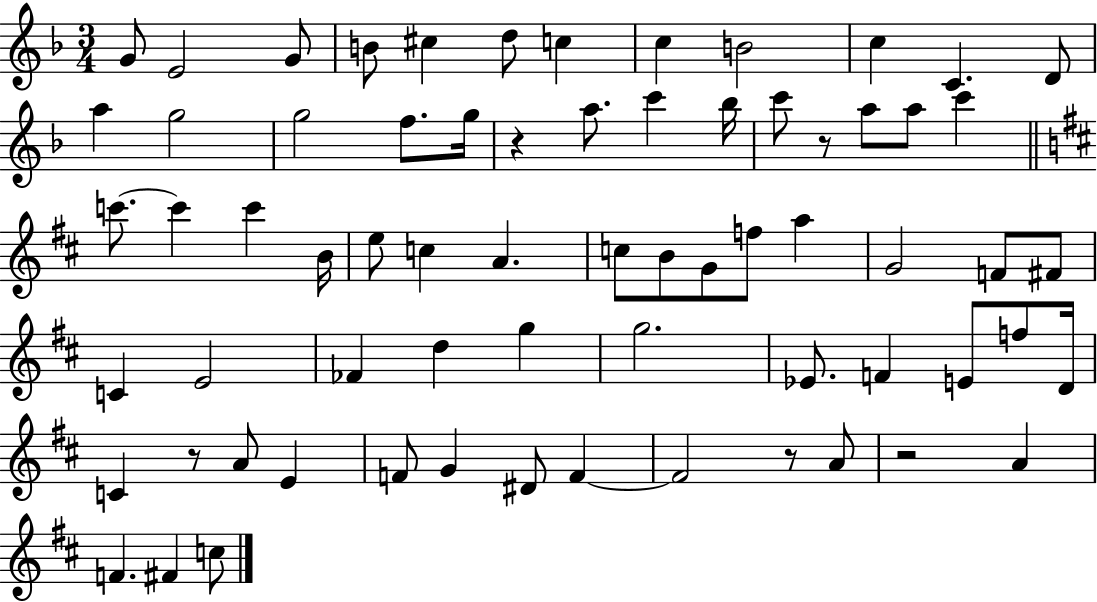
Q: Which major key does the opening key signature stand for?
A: F major